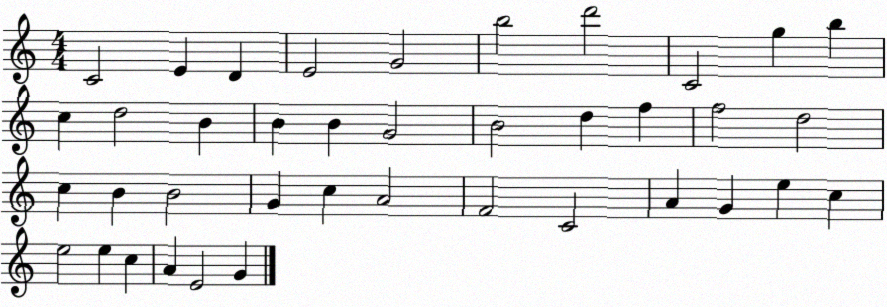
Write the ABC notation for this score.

X:1
T:
M:4/4
L:1/8
K:C
C4 E2 D2 | E4 G4 | b4 d'4 | C4 g2 b2 |
c2 d4 B2 | B2 B2 G4 | B4 d2 f2 | f4 d4 |
c2 B2 B4 | G2 c2 A4 | F4 C4 | A2 G2 e2 c2 |
e4 e2 c2 | A2 E4 G2 |]